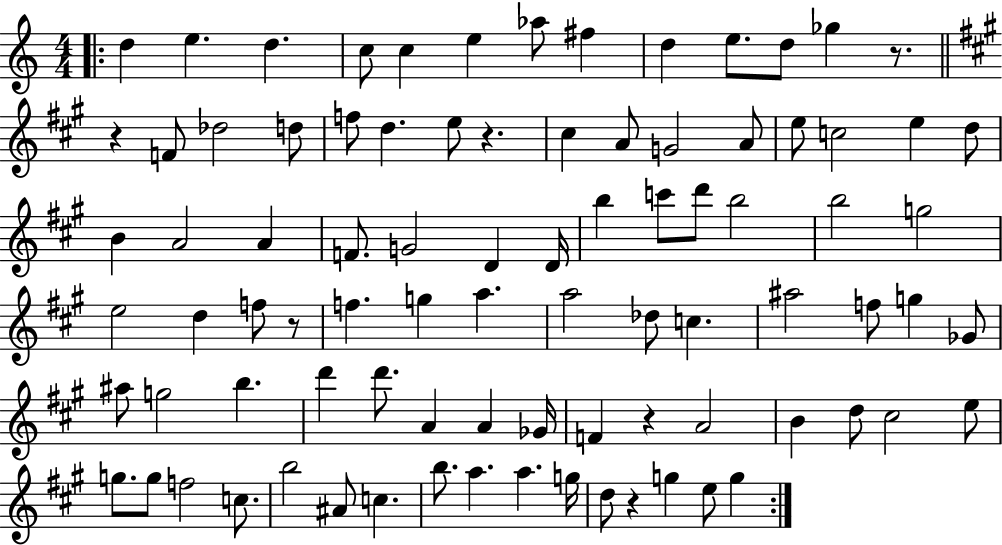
{
  \clef treble
  \numericTimeSignature
  \time 4/4
  \key c \major
  \repeat volta 2 { \bar ".|:" d''4 e''4. d''4. | c''8 c''4 e''4 aes''8 fis''4 | d''4 e''8. d''8 ges''4 r8. | \bar "||" \break \key a \major r4 f'8 des''2 d''8 | f''8 d''4. e''8 r4. | cis''4 a'8 g'2 a'8 | e''8 c''2 e''4 d''8 | \break b'4 a'2 a'4 | f'8. g'2 d'4 d'16 | b''4 c'''8 d'''8 b''2 | b''2 g''2 | \break e''2 d''4 f''8 r8 | f''4. g''4 a''4. | a''2 des''8 c''4. | ais''2 f''8 g''4 ges'8 | \break ais''8 g''2 b''4. | d'''4 d'''8. a'4 a'4 ges'16 | f'4 r4 a'2 | b'4 d''8 cis''2 e''8 | \break g''8. g''8 f''2 c''8. | b''2 ais'8 c''4. | b''8. a''4. a''4. g''16 | d''8 r4 g''4 e''8 g''4 | \break }
}